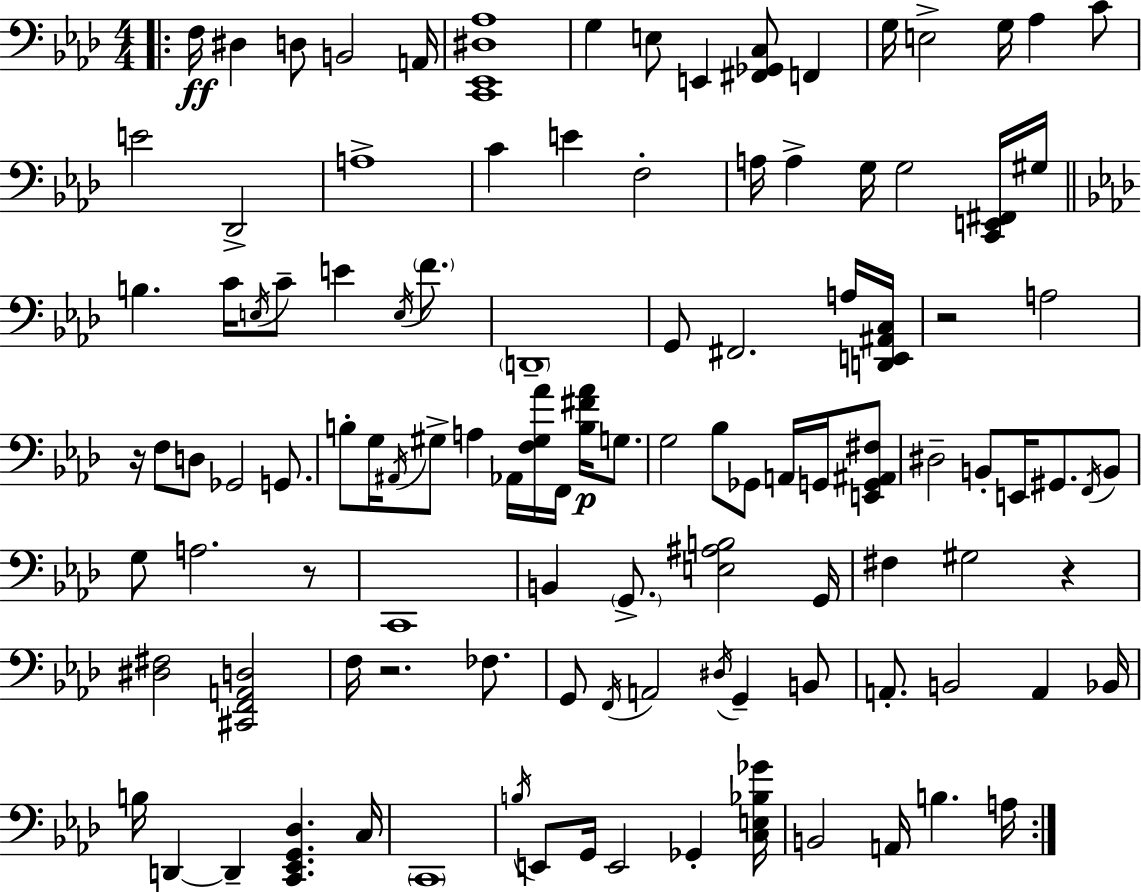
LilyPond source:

{
  \clef bass
  \numericTimeSignature
  \time 4/4
  \key aes \major
  \repeat volta 2 { \bar ".|:" f16\ff dis4 d8 b,2 a,16 | <c, ees, dis aes>1 | g4 e8 e,4 <fis, ges, c>8 f,4 | g16 e2-> g16 aes4 c'8 | \break e'2 des,2-> | a1-> | c'4 e'4 f2-. | a16 a4-> g16 g2 <c, e, fis,>16 gis16 | \break \bar "||" \break \key aes \major b4. c'16 \acciaccatura { e16 } c'8-- e'4 \acciaccatura { e16 } \parenthesize f'8. | \parenthesize d,1-- | g,8 fis,2. a16 <d, e, ais, c>16 | r2 a2 | \break r16 f8 d8 ges,2 g,8. | b8-. g16 \acciaccatura { ais,16 } gis8-> a4 aes,16 <f gis aes'>16 f,16 <b fis' aes'>16\p g8. | g2 bes8 ges,8 a,16 g,16 <e, g, ais, fis>8 | dis2-- b,8-. e,16 gis,8. \acciaccatura { f,16 } b,8 | \break g8 a2. r8 | c,1 | b,4 \parenthesize g,8.-> <e ais b>2 g,16 | fis4 gis2 r4 | \break <dis fis>2 <cis, f, a, d>2 | f16 r2. fes8. | g,8 \acciaccatura { f,16 } a,2 \acciaccatura { dis16 } g,4-- b,8 | a,8.-. b,2 a,4 bes,16 | \break b16 d,4~ d,4-- <c, ees, g, des>4. c16 | \parenthesize c,1 | \acciaccatura { b16 } e,8 g,16 e,2 ges,4-. <c e bes ges'>16 | b,2 a,16 b4. a16 | \break }
}